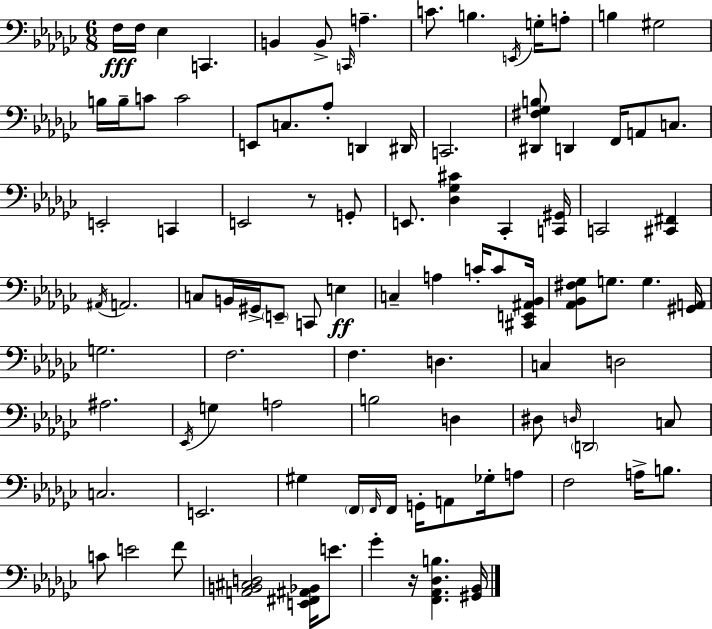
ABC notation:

X:1
T:
M:6/8
L:1/8
K:Ebm clef=bass
!fff!F,/2 F,/2 E,2 =C,,3 | =B,,2 !accent!=B,, {=C,,/2} !tenuto!=A,3 | =C3/2 =B,3 {/=E,,/2} .=G,/2 .=A, | =B,2 ^G,4 |
=B,/2 !tenuto!=B,/2 =C =C4 | =E,, =C,3/2 .A, =D,,2 ^D,,/2 | =C,,6 | [^D,,^F,G,=B,] =D,,2 =F,,/2 =A,, =C,3/2 |
.=E,,4 =C,,2 | =E,,4 z .=G,, | =E,,3/2 [D,G,^C]2 ._C,,2 [=C,,^G,,]/2 | =C,,4 [^C,,^F,,]2 |
{/^A,,/2} =A,,6 | =C, =B,,/2 !accent!^G,,/2 !tenuto!=E,, =C,, !ff!=E,2 | !tenuto!=C,2 =A,2 .=C/2 =C [^C,,=E,,^A,,B,,]/2 | [A,,B,,^F,G,] =G,3/2 =G,3 [^G,,=A,,]/2 |
=G,6 | F,6 | F,3 =D,3 | =C,2 =D,4 |
^A,6 | {/E,,/2} =G,2 =A,4 | =B,4 =D,2 | ^D, {=D,/2} =D,,4 =C, |
=C,6 | =E,,6 | ^G,2 F,,/2 {F,,/2} F,,/2 .=G,,/2 =A,, ._G,/2 =A, | F,4 !accent!=A,/2 =B,3/2 |
=C =E4 F | [=A,,=B,,^C,=D,]4 [=E,,^F,,^A,,_B,,]/2 =E3/2 | .G2 z/2 [F,,A,,D,=B,]3 [^G,,_B,,]/2 |]